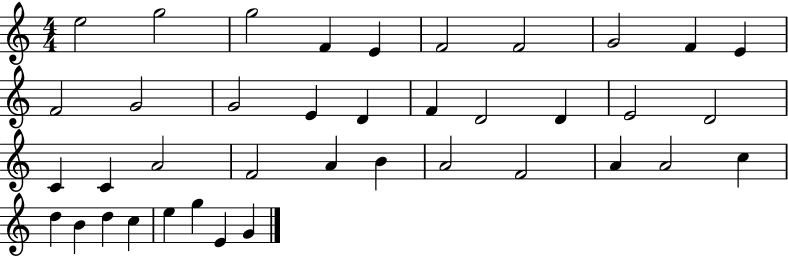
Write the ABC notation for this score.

X:1
T:
M:4/4
L:1/8
K:C
e4 g4 | g4 F2 E2 | F4 F4 | G4 F2 E2 |
F4 G4 | G4 E2 D2 | F2 D4 D2 | E4 D4 |
C2 C2 A4 | F4 A2 B2 | A4 F4 | A2 A4 c2 |
d2 B2 d2 c2 | e2 g2 E2 G2 |]